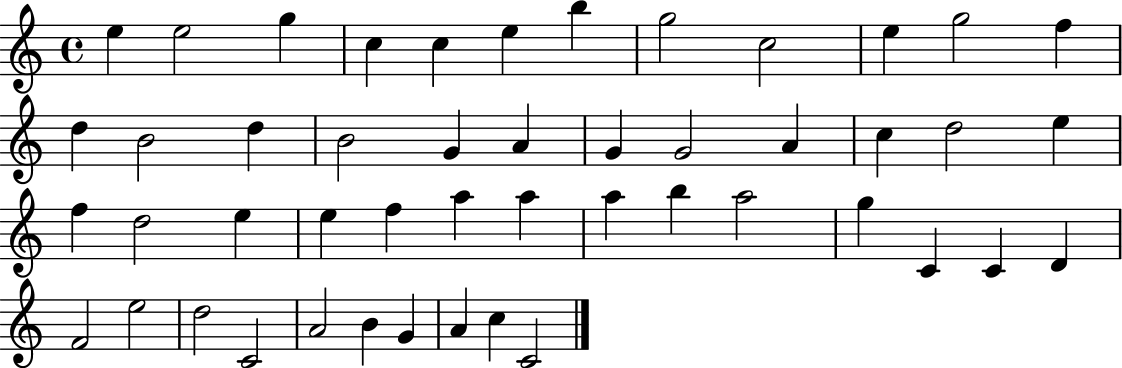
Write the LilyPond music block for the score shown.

{
  \clef treble
  \time 4/4
  \defaultTimeSignature
  \key c \major
  e''4 e''2 g''4 | c''4 c''4 e''4 b''4 | g''2 c''2 | e''4 g''2 f''4 | \break d''4 b'2 d''4 | b'2 g'4 a'4 | g'4 g'2 a'4 | c''4 d''2 e''4 | \break f''4 d''2 e''4 | e''4 f''4 a''4 a''4 | a''4 b''4 a''2 | g''4 c'4 c'4 d'4 | \break f'2 e''2 | d''2 c'2 | a'2 b'4 g'4 | a'4 c''4 c'2 | \break \bar "|."
}